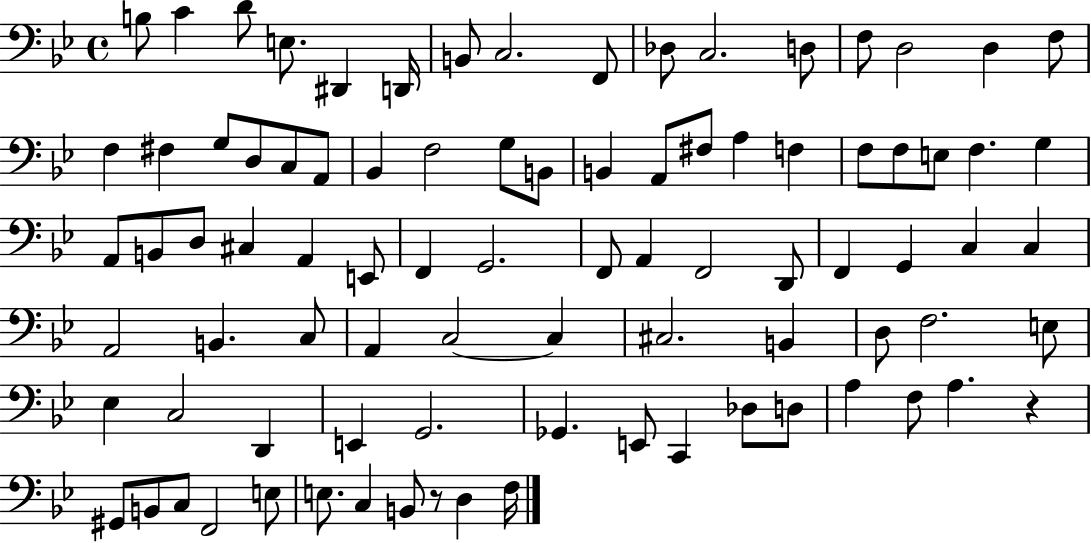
{
  \clef bass
  \time 4/4
  \defaultTimeSignature
  \key bes \major
  b8 c'4 d'8 e8. dis,4 d,16 | b,8 c2. f,8 | des8 c2. d8 | f8 d2 d4 f8 | \break f4 fis4 g8 d8 c8 a,8 | bes,4 f2 g8 b,8 | b,4 a,8 fis8 a4 f4 | f8 f8 e8 f4. g4 | \break a,8 b,8 d8 cis4 a,4 e,8 | f,4 g,2. | f,8 a,4 f,2 d,8 | f,4 g,4 c4 c4 | \break a,2 b,4. c8 | a,4 c2~ c4 | cis2. b,4 | d8 f2. e8 | \break ees4 c2 d,4 | e,4 g,2. | ges,4. e,8 c,4 des8 d8 | a4 f8 a4. r4 | \break gis,8 b,8 c8 f,2 e8 | e8. c4 b,8 r8 d4 f16 | \bar "|."
}